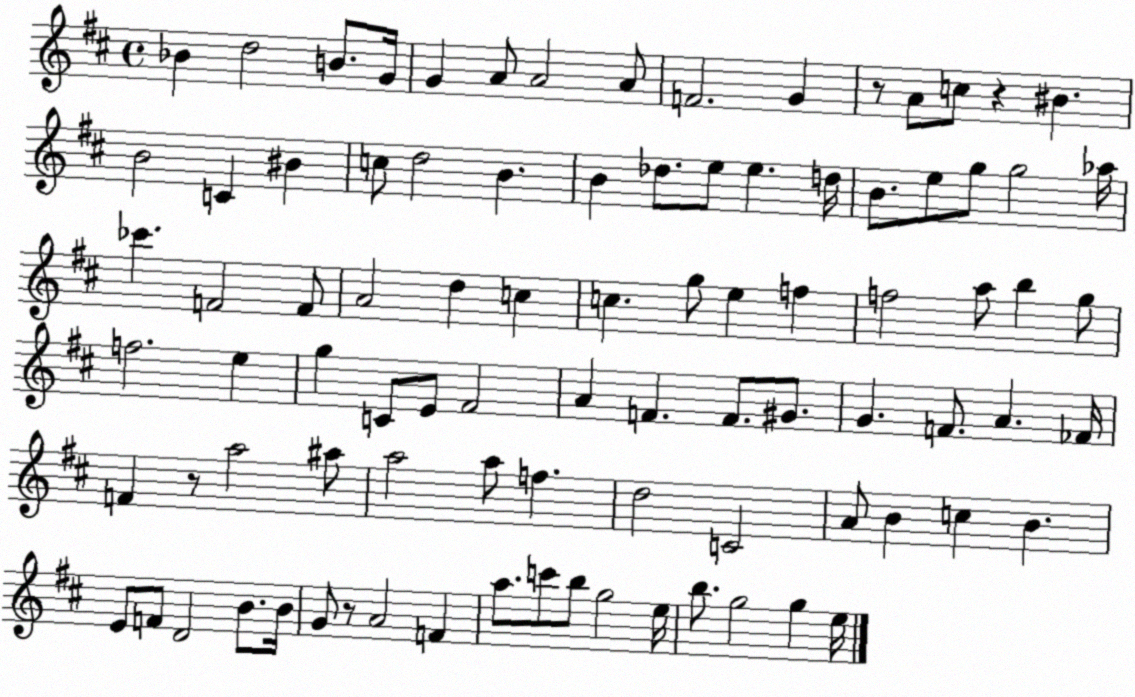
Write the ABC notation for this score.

X:1
T:
M:C
L:1/8
K:D
_B2 d4 =B3/2 G/2 | G2 A A4 A | =F6 G2 | z A =c z2 ^B3 |
B4 =C2 ^B2 | =c d4 B3 | B2 _d3/2 e e3 =d/2 | B3/2 e g g4 _a/2 |
_c'3 =F4 =F | A4 d2 =c2 | =c3 g e2 =f2 | =f4 a b2 g |
=f6 e2 | g2 =C E F4 | A2 =F3 =F3/2 ^G3/2 | G3 =F3/2 A3 _F/2 |
=F2 z a4 ^a | a4 a =f3 | d4 =C4 | A B2 =c2 B3 |
E =F D4 B3/2 B/2 | G z A4 =F2 | a3/2 =c' b g4 e/2 | b3/2 g4 g2 e/2 |]